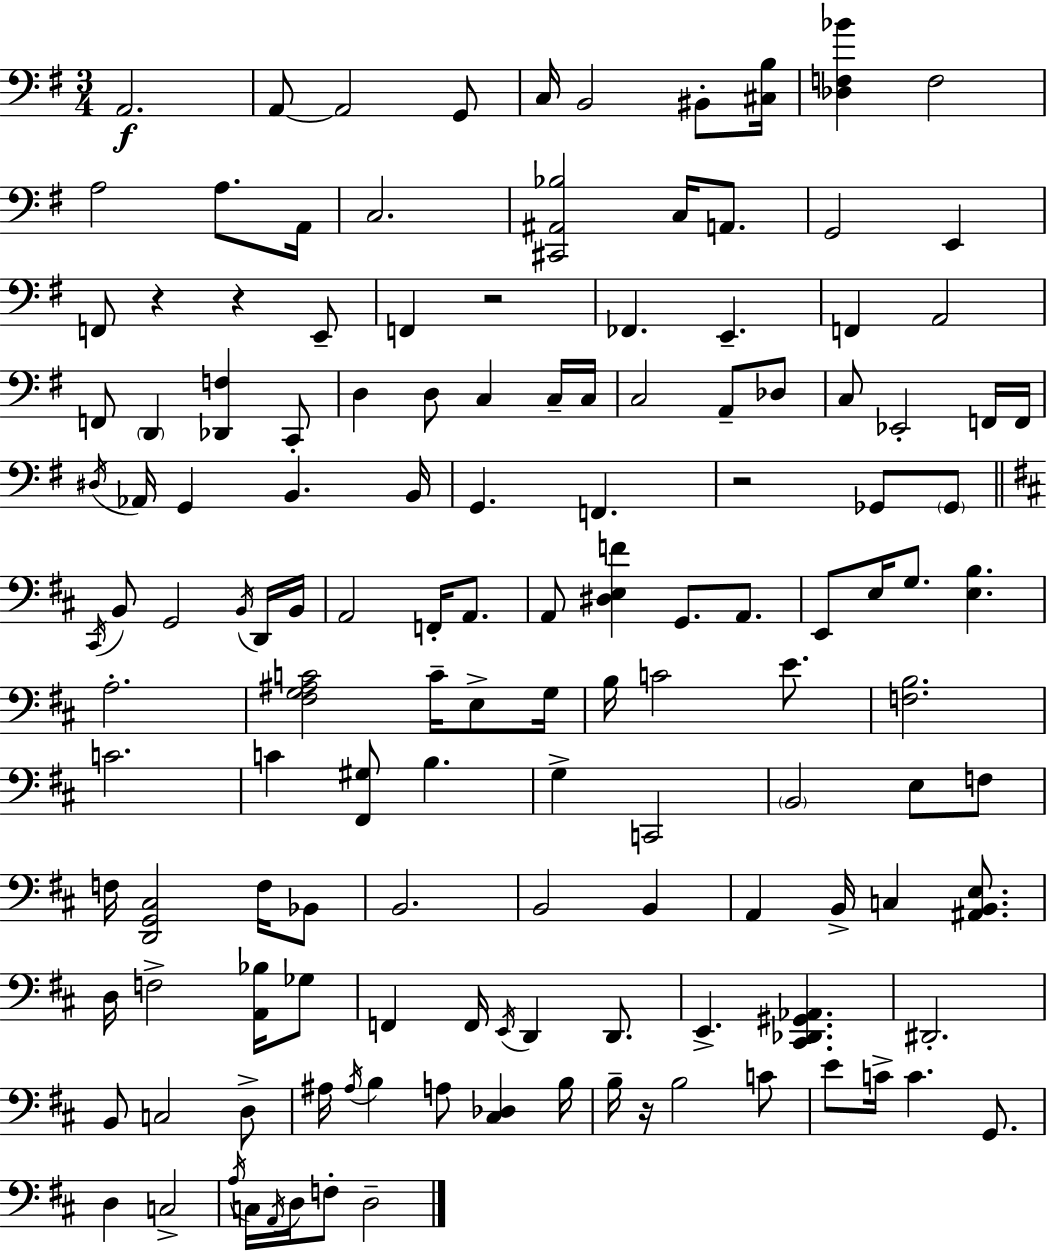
{
  \clef bass
  \numericTimeSignature
  \time 3/4
  \key g \major
  a,2.\f | a,8~ a,2 g,8 | c16 b,2 bis,8-. <cis b>16 | <des f bes'>4 f2 | \break a2 a8. a,16 | c2. | <cis, ais, bes>2 c16 a,8. | g,2 e,4 | \break f,8 r4 r4 e,8-- | f,4 r2 | fes,4. e,4.-- | f,4 a,2 | \break f,8 \parenthesize d,4 <des, f>4 c,8-. | d4 d8 c4 c16-- c16 | c2 a,8-- des8 | c8 ees,2-. f,16 f,16 | \break \acciaccatura { dis16 } aes,16 g,4 b,4. b,16 | g,4. f,4. | r2 ges,8 \parenthesize ges,8 | \bar "||" \break \key d \major \acciaccatura { cis,16 } b,8 g,2 \acciaccatura { b,16 } d,16 b,16 | a,2 f,16-. a,8. | a,8 <dis e f'>4 g,8. a,8. | e,8 e16 g8. <e b>4. | \break a2.-. | <fis g ais c'>2 c'16-- e8-> g16 | b16 c'2 e'8. | <f b>2. | \break c'2. | c'4 <fis, gis>8 b4. | g4-> c,2 | \parenthesize b,2 e8 f8 | \break f16 <d, g, cis>2 f16 bes,8 | b,2. | b,2 b,4 | a,4 b,16-> c4 <ais, b, e>8. | \break d16 f2-> <a, bes>16 ges8 | f,4 f,16 \acciaccatura { e,16 } d,4 d,8. | e,4.-> <cis, des, gis, aes,>4. | dis,2.-. | \break b,8 c2 d8-> | ais16 \acciaccatura { ais16 } b4 a8 <cis des>4 b16 | b16-- r16 b2 c'8 | e'8 c'16-> c'4. g,8. | \break d4 c2-> | \acciaccatura { a16 } c16 \acciaccatura { a,16 } d16 f8-. d2-- | \bar "|."
}